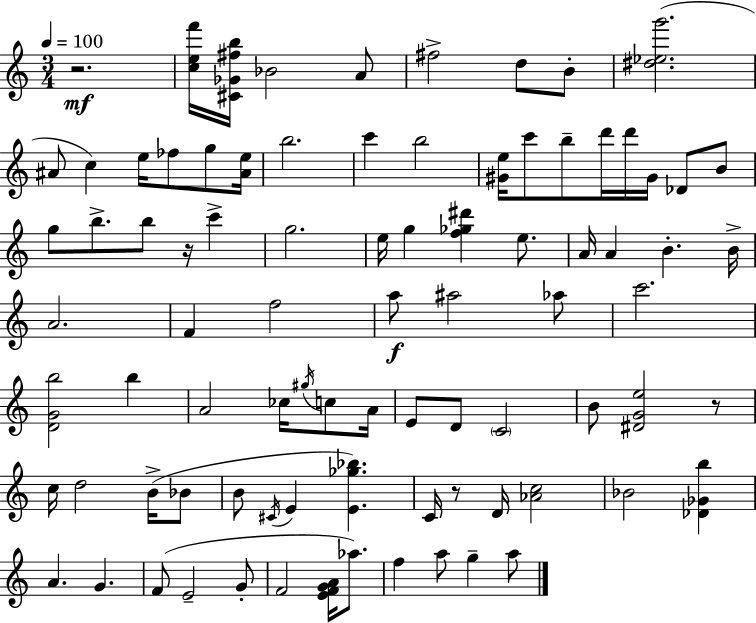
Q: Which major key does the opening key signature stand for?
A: C major